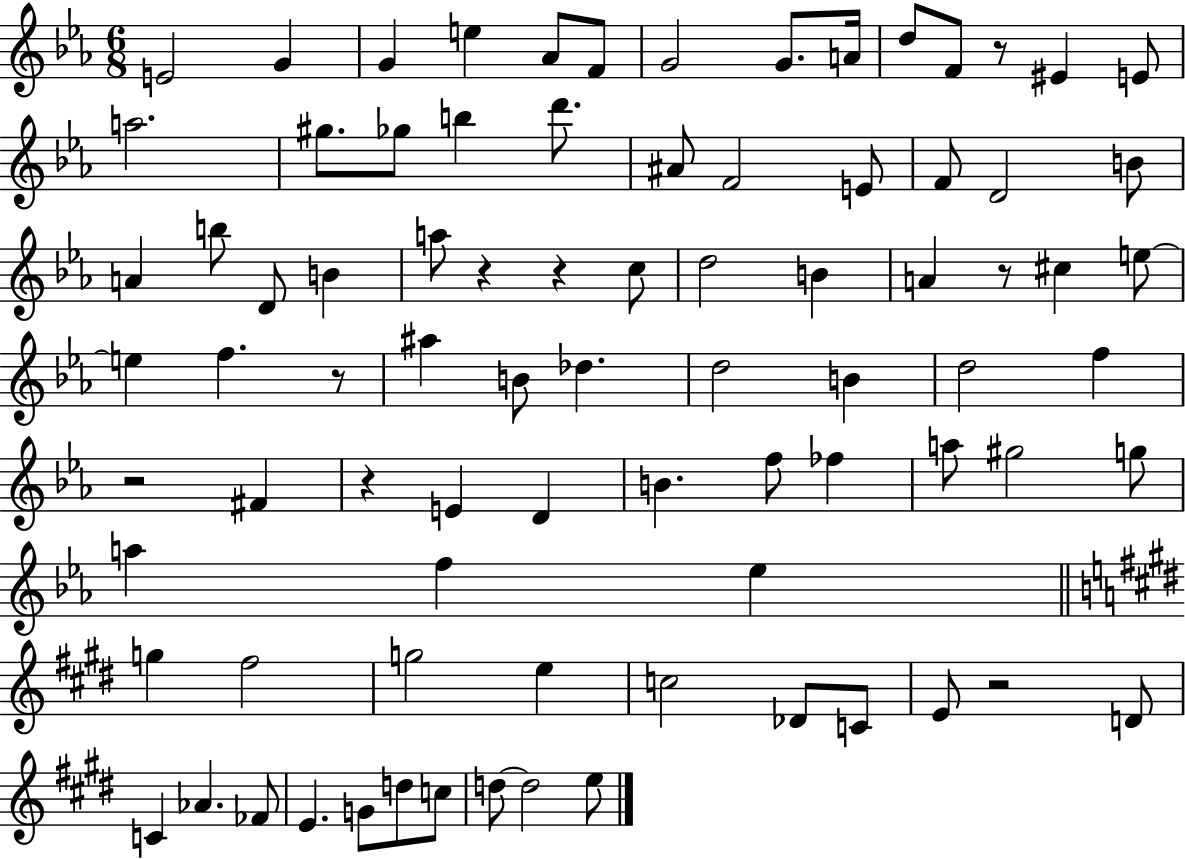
X:1
T:
M:6/8
L:1/8
K:Eb
=E4 G2 | G2 =e2 A F | G4 G3/2 =A/2 | d F z ^E2 =E |
=a6 | ^g3/2 _g =b2 d'3/2 | ^A F4 =E | F D4 =B |
=A2 =b D =B2 | =a z2 z2 c | d4 =B2 | =A2 z ^c2 =e- |
=e2 f3 z | ^a2 =B _d3 | d4 =B2 | d4 f2 |
z4 ^F2 | z2 =E2 D2 | =B3 f _f2 | =a ^g4 =g |
=a2 f2 e2 ||
K:E
=g2 f4 | =g4 e2 | =c4 _D =C | E z4 =D |
=C2 _A3 _F | E3 =G =d =c | =d- =d4 e |]